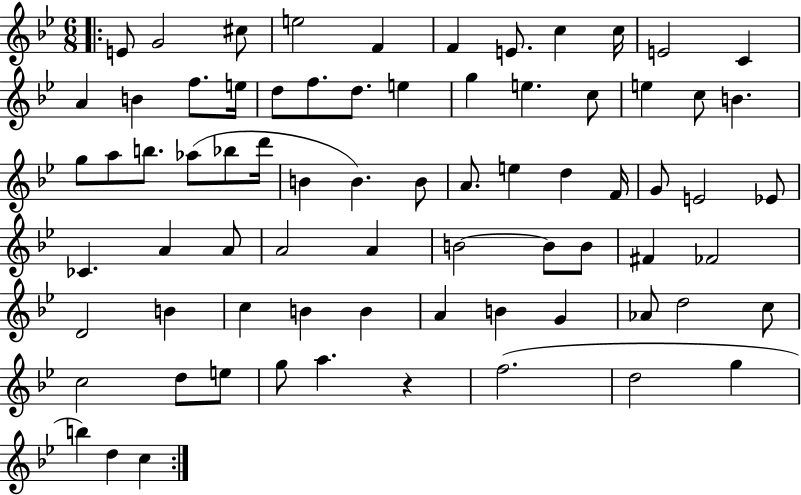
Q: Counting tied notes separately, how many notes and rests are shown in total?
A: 74